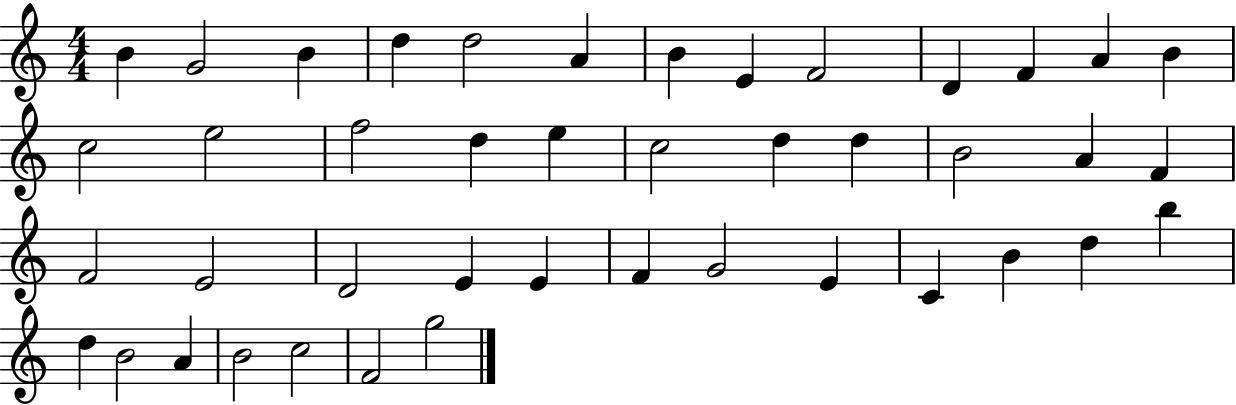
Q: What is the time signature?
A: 4/4